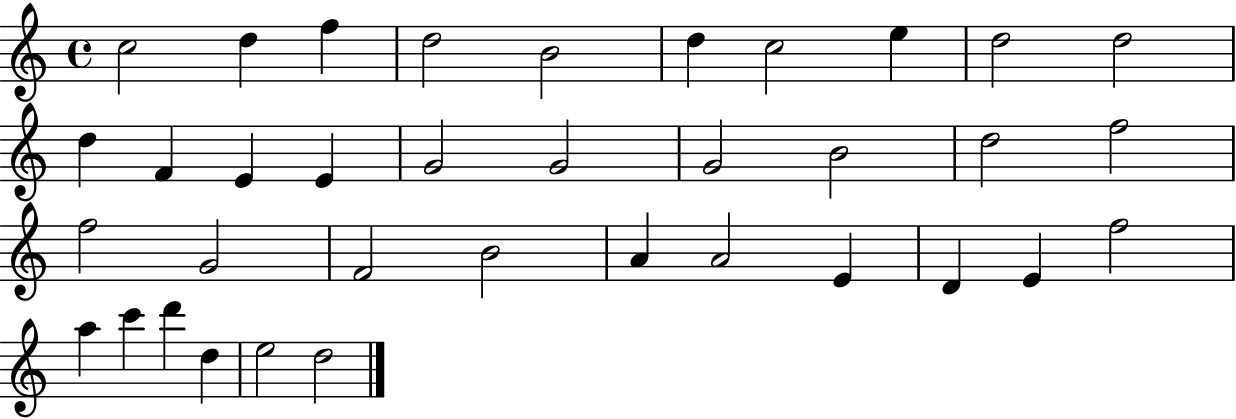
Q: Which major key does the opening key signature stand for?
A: C major